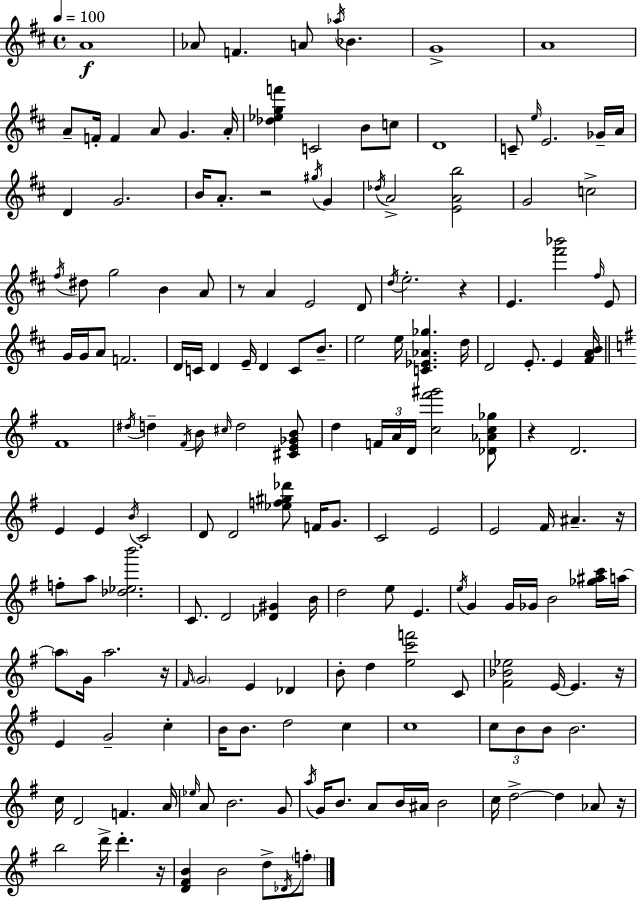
{
  \clef treble
  \time 4/4
  \defaultTimeSignature
  \key d \major
  \tempo 4 = 100
  a'1\f | aes'8 f'4. a'8 \acciaccatura { aes''16 } bes'4. | g'1-> | a'1 | \break a'8-- f'16-. f'4 a'8 g'4. a'16-. | <des'' ees'' g'' f'''>4 c'2 b'8 c''8 | d'1 | c'8-- \grace { e''16 } e'2. ges'16-- a'16 | \break d'4 g'2. | b'16 a'8.-. r2 \acciaccatura { gis''16 } g'4 | \acciaccatura { des''16 } a'2-> <e' a' b''>2 | g'2 c''2-> | \break \acciaccatura { fis''16 } dis''8 g''2 b'4 a'8 | r8 a'4 e'2 d'8 | \acciaccatura { d''16 } e''2.-. r4 | e'4. <fis''' bes'''>2 \grace { fis''16 } e'8 | \break g'16 g'16 a'8 f'2. | d'16 c'16 d'4 e'16-- d'4 c'8 b'8.-- | e''2 e''16 <c' ees' aes' ges''>4. d''16 | d'2 e'8.-. e'4 <fis' a' b'>16 | \break \bar "||" \break \key g \major fis'1 | \acciaccatura { dis''16 } d''4-- \acciaccatura { fis'16 } b'8 \grace { cis''16 } d''2 <cis' e' ges' b'>8 | d''4 \tuplet 3/2 { f'16 a'16 d'16 } <c'' fis''' gis'''>2 <des' aes' c'' ges''>8 | r4 d'2. | \break e'4 e'4 \acciaccatura { b'16 } c'2 | d'8 d'2 <ees'' f'' gis'' des'''>8 f'16 g'8. | c'2 e'2 | e'2 fis'16 ais'4.-- r16 | \break f''8-. a''8 <des'' ees'' b'''>2. | c'8. d'2 <des' gis'>4 b'16 | d''2 e''8 e'4. | \acciaccatura { e''16 } g'4 g'16 ges'16 b'2 <ges'' ais'' c'''>16 a''16~ | \break \parenthesize a''8 g'16 a''2. r16 | \grace { fis'16 } \parenthesize g'2 e'4 des'4 | b'8-. d''4 <e'' c''' f'''>2 c'8 | <fis' bes' ees''>2 e'16~ e'4. r16 | \break e'4 g'2-- c''4-. | b'16 b'8. d''2 c''4 | c''1 | \tuplet 3/2 { c''8 b'8 b'8 } b'2. | \break c''16 d'2 f'4. a'16 | \grace { ees''16 } a'8 b'2. g'8 | \acciaccatura { a''16 } g'16 b'8. a'8 b'16 ais'16 b'2 | c''16 d''2->~ d''4 aes'8 r16 | \break b''2 d'''16-> d'''4.-. r16 | <d' fis' b'>4 b'2 d''8-> \acciaccatura { des'16 } \parenthesize f''8-. | \bar "|."
}